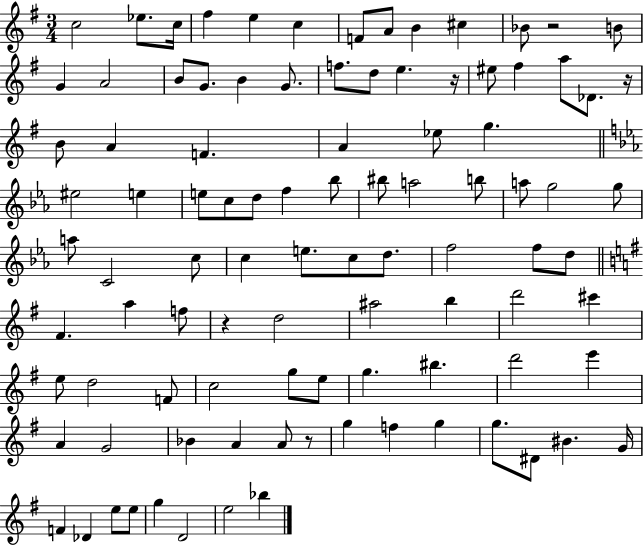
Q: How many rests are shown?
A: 5